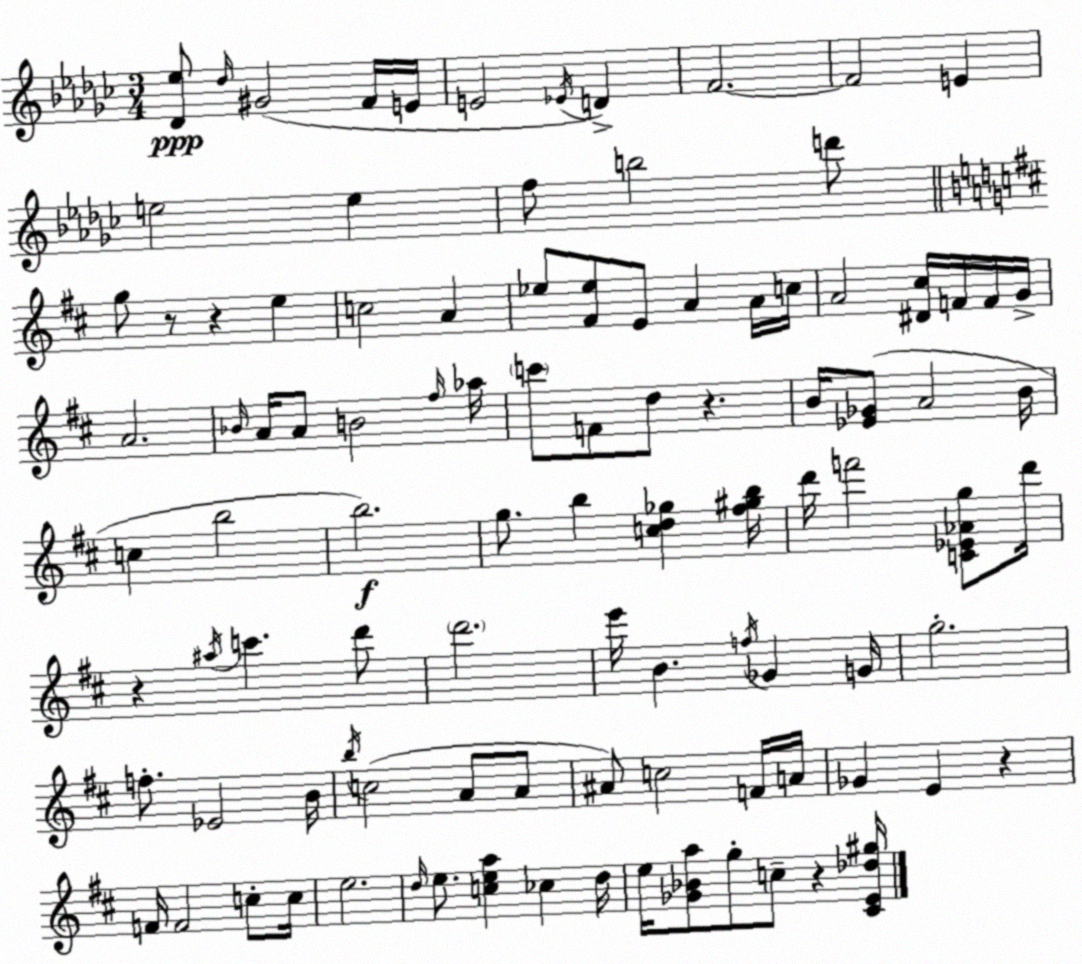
X:1
T:
M:3/4
L:1/8
K:Ebm
!ppp![De] {d/2} (^G4 F/2 =E/2 | =E4 {/_E/2} !accent!=D2) | F6- | F4 =E2 |
=e4 =e2 | f =b4 =d' ||
K:D
g z z2 e2 | =c4 A2 | _e [F_e] =E A2 A/2 =c/2 | A4 [^Dc]/2 =F/2 =F/2 !accent!G/2 |
A6 | {_B/2} A/2 A =B4 {f/2} _a/2 | =c' =F d z3 | B/2 ([_E_G] A4 B/2 |
=c2 b4 | !f!b6) | g3/2 b2 [=cd_g]2 [f^gb]/2 | d'/2 =f'4 [=C_E_Ag] d'/2 |
z2 {/^a/2} =c'3 d' | d'6 | e'/2 B3 {/=f/2} _G2 =G/2 | .g6 |
.=f3/2 _E4 B/2 | {/b/2} (=c4 A A | ^A) =c4 =F/2 =A/2 | _G2 E2 z2 |
=F/2 =F4 .=c =c/2 | e6 | {d/2} e3/2 [=cea]2 _c2 d/2 | e/2 [_G_Ba] .=g !tenuto!=c z2 [^CE_d^g]/2 |]